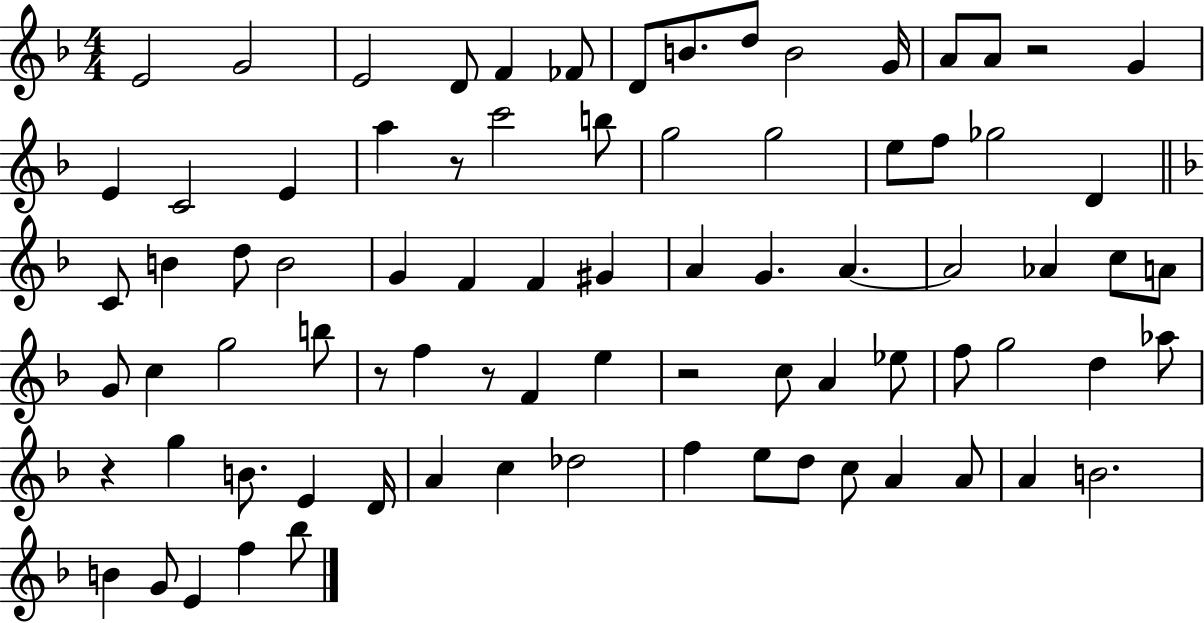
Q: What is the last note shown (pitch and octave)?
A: Bb5